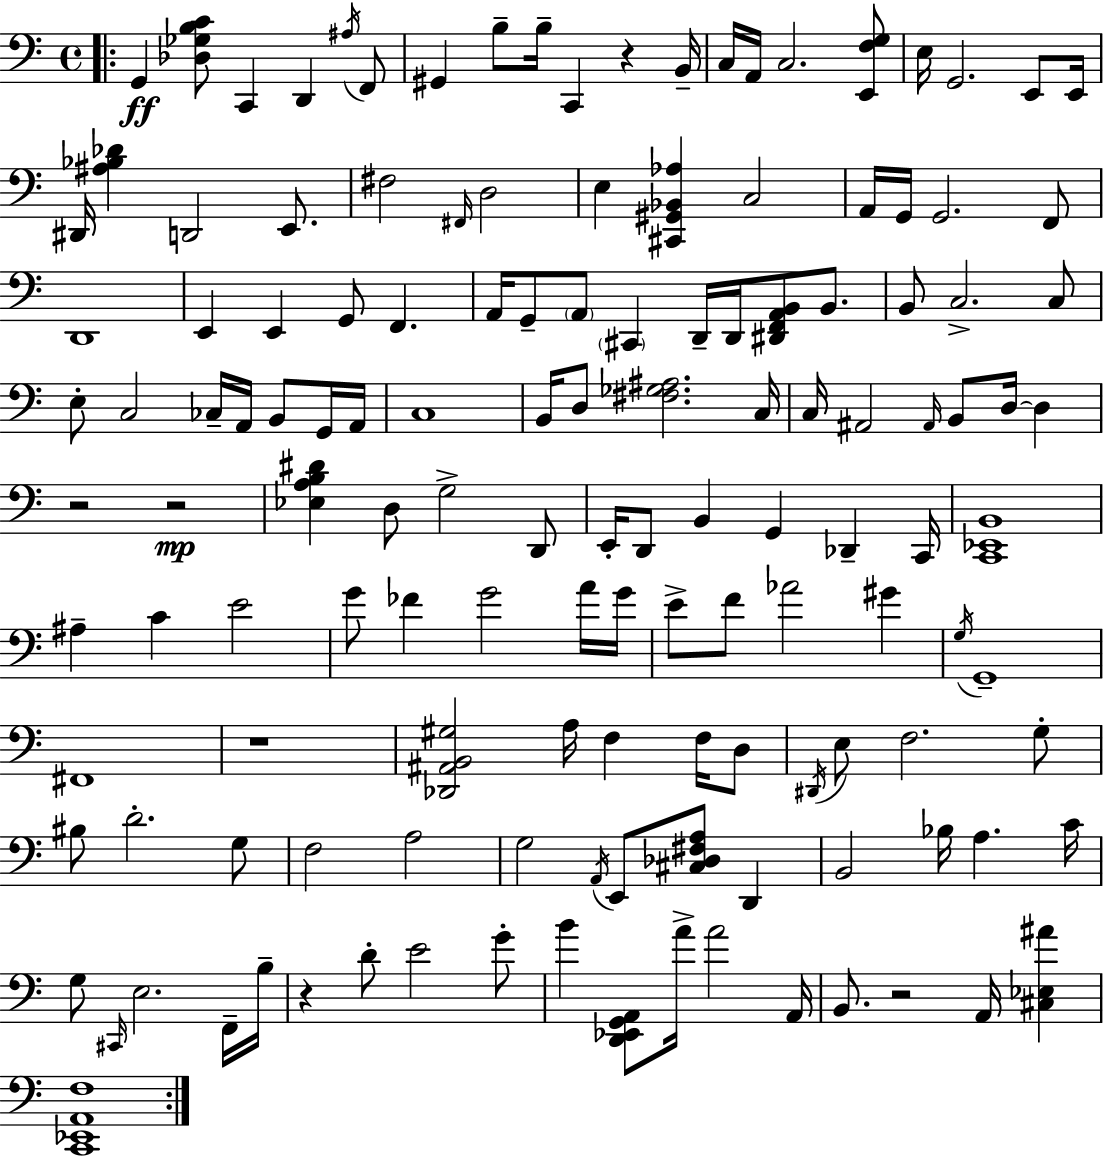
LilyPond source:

{
  \clef bass
  \time 4/4
  \defaultTimeSignature
  \key c \major
  \repeat volta 2 { \bar ".|:" g,4\ff <des ges b c'>8 c,4 d,4 \acciaccatura { ais16 } f,8 | gis,4 b8-- b16-- c,4 r4 b,16-- | c16 a,16 c2. <e, f g>8 | e16 g,2. e,8 e,16 | \break dis,16 <ais bes des'>4 d,2 e,8. | fis2 \grace { fis,16 } d2 | e4 <cis, gis, bes, aes>4 c2 | a,16 g,16 g,2. f,8 | \break d,1 | e,4 e,4 g,8 f,4. | a,16 g,8-- \parenthesize a,8 \parenthesize cis,4 d,16-- d,16 <dis, f, a, b,>8 b,8. | b,8 c2.-> c8 | \break e8-. c2 ces16-- a,16 b,8 g,16 a,16 | c1 | b,16 d8 <fis ges ais>2. c16 | c16 ais,2 \grace { ais,16 } b,8 d16~ d4 | \break r2 r2\mp | <ees a b dis'>4 d8 g2-> d,8 | e,16-. d,8 b,4 g,4 des,4-- c,16 | <c, ees, b,>1 | \break ais4-- c'4 e'2 | g'8 fes'4 g'2 a'16 g'16 | e'8-> f'8 aes'2 gis'4 | \acciaccatura { g16 } g,1-- | \break fis,1 | r1 | <des, ais, b, gis>2 a16 f4 f16 d8 | \acciaccatura { dis,16 } e8 f2. g8-. | \break bis8 d'2.-. g8 | f2 a2 | g2 \acciaccatura { a,16 } e,8 <cis des fis a>8 d,4 | b,2 bes16 a4. c'16 | \break g8 \grace { cis,16 } e2. f,16-- b16-- | r4 d'8-. e'2 g'8-. | b'4 <d, ees, g, a,>8 a'16-> a'2 a,16 | b,8. r2 a,16 <cis ees ais'>4 | \break <c, ees, a, f>1 | }
}